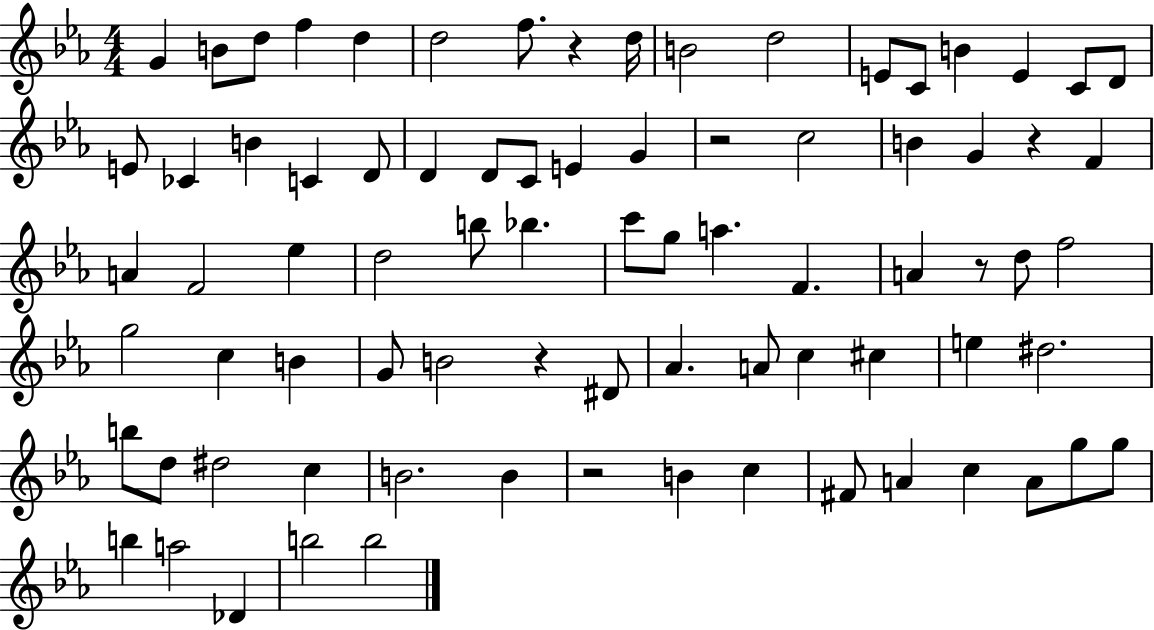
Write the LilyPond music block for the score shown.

{
  \clef treble
  \numericTimeSignature
  \time 4/4
  \key ees \major
  g'4 b'8 d''8 f''4 d''4 | d''2 f''8. r4 d''16 | b'2 d''2 | e'8 c'8 b'4 e'4 c'8 d'8 | \break e'8 ces'4 b'4 c'4 d'8 | d'4 d'8 c'8 e'4 g'4 | r2 c''2 | b'4 g'4 r4 f'4 | \break a'4 f'2 ees''4 | d''2 b''8 bes''4. | c'''8 g''8 a''4. f'4. | a'4 r8 d''8 f''2 | \break g''2 c''4 b'4 | g'8 b'2 r4 dis'8 | aes'4. a'8 c''4 cis''4 | e''4 dis''2. | \break b''8 d''8 dis''2 c''4 | b'2. b'4 | r2 b'4 c''4 | fis'8 a'4 c''4 a'8 g''8 g''8 | \break b''4 a''2 des'4 | b''2 b''2 | \bar "|."
}